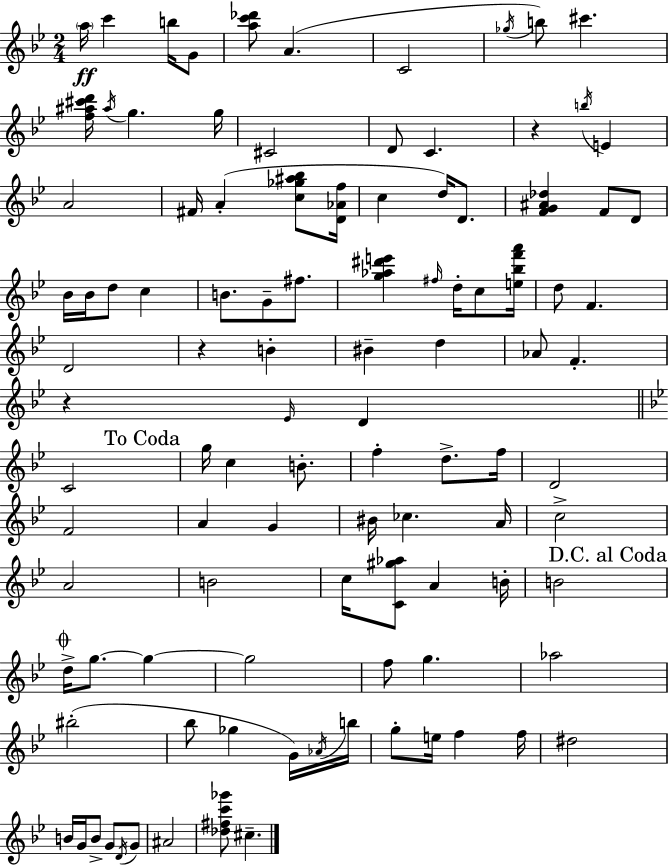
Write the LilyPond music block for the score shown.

{
  \clef treble
  \numericTimeSignature
  \time 2/4
  \key g \minor
  \parenthesize a''16\ff c'''4 b''16 g'8 | <a'' c''' des'''>8 a'4.( | c'2 | \acciaccatura { ges''16 }) b''8 cis'''4. | \break <f'' ais'' cis''' d'''>16 \acciaccatura { ais''16 } g''4. g''16 | cis'2 | d'8 c'4. | r4 \acciaccatura { b''16 } e'4 | \break a'2 | fis'16 a'4-.( <c'' ges'' ais'' bes''>8 <d' aes' f''>16 | c''4 d''16) d'8. | <f' g' ais' des''>4 f'8 d'8 | \break bes'16 bes'16 d''8 c''4 | b'8. g'8-- fis''8. | <g'' aes'' dis''' e'''>4 \grace { fis''16 } d''16-. c''8 <e'' bes'' f''' a'''>16 | d''8 f'4. | \break d'2 | r4 b'4-. | bis'4-- d''4 | aes'8 f'4.-. | \break r4 \grace { ees'16 } d'4 | \bar "||" \break \key g \minor c'2 | \once \override Score.RehearsalMark.break-visibility = #begin-of-line-invisible \once \override Score.RehearsalMark.self-alignment-X = #RIGHT \mark "To Coda" g''16 c''4 b'8.-. | f''4-. d''8.-> f''16 | d'2 | \break f'2 | a'4 g'4 | bis'16 ces''4. a'16 | c''2-> | \break a'2 | b'2 | c''16 <c' gis'' aes''>8 a'4 b'16-. | b'2 | \break \once \override Score.RehearsalMark.break-visibility = #begin-of-line-invisible \once \override Score.RehearsalMark.self-alignment-X = #RIGHT \mark "D.C. al Coda" <>^\markup { \musicglyph "scripts.coda" } d''16-> g''8.~ g''4~ | g''2 | f''8 g''4. | aes''2 | \break bis''2-.( | bes''8 ges''4 g'16) \acciaccatura { aes'16 } b''16 | g''8-. e''16 f''4 f''16 | dis''2 | \break b'16 g'16 b'8-> g'8 \acciaccatura { d'16 } g'8 | ais'2 | <des'' fis'' c''' ges'''>8 cis''4.-- | \bar "|."
}